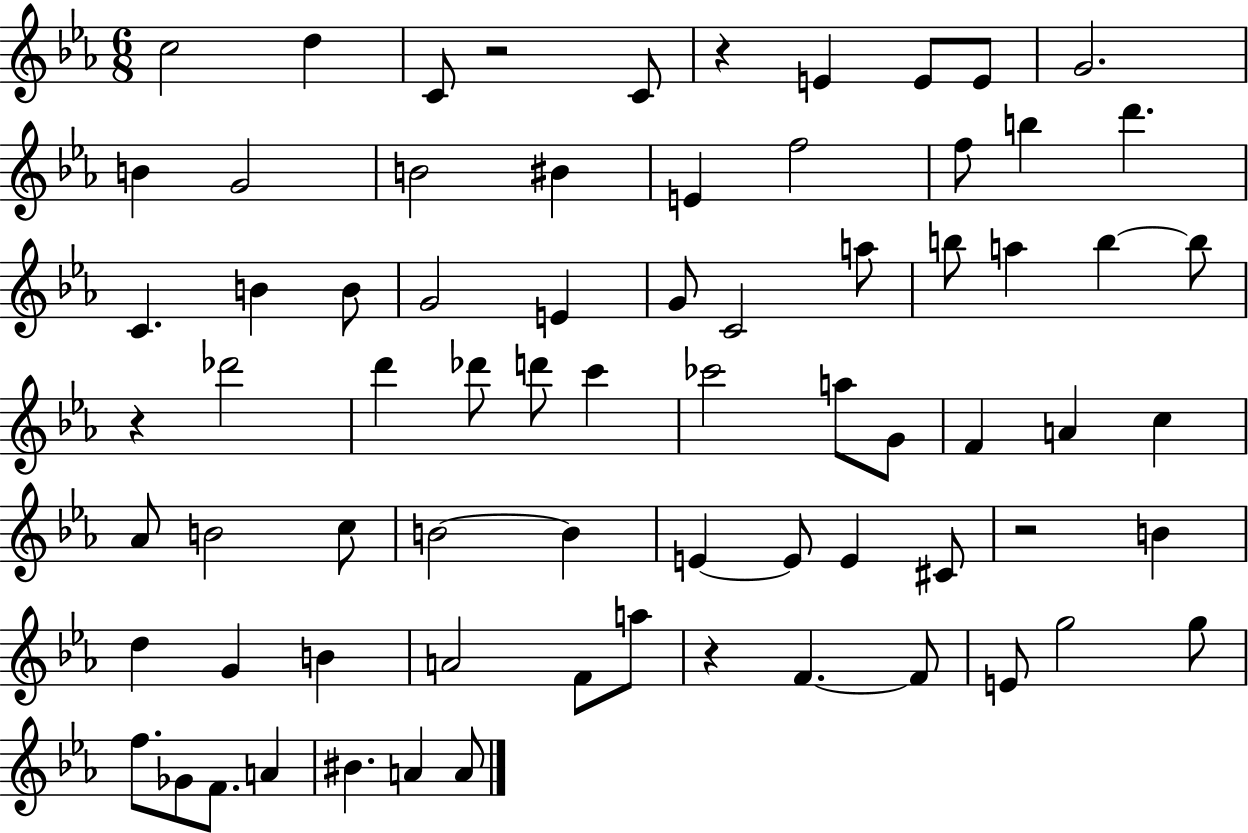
{
  \clef treble
  \numericTimeSignature
  \time 6/8
  \key ees \major
  c''2 d''4 | c'8 r2 c'8 | r4 e'4 e'8 e'8 | g'2. | \break b'4 g'2 | b'2 bis'4 | e'4 f''2 | f''8 b''4 d'''4. | \break c'4. b'4 b'8 | g'2 e'4 | g'8 c'2 a''8 | b''8 a''4 b''4~ b''8 | \break r4 des'''2 | d'''4 des'''8 d'''8 c'''4 | ces'''2 a''8 g'8 | f'4 a'4 c''4 | \break aes'8 b'2 c''8 | b'2~ b'4 | e'4~ e'8 e'4 cis'8 | r2 b'4 | \break d''4 g'4 b'4 | a'2 f'8 a''8 | r4 f'4.~ f'8 | e'8 g''2 g''8 | \break f''8. ges'8 f'8. a'4 | bis'4. a'4 a'8 | \bar "|."
}